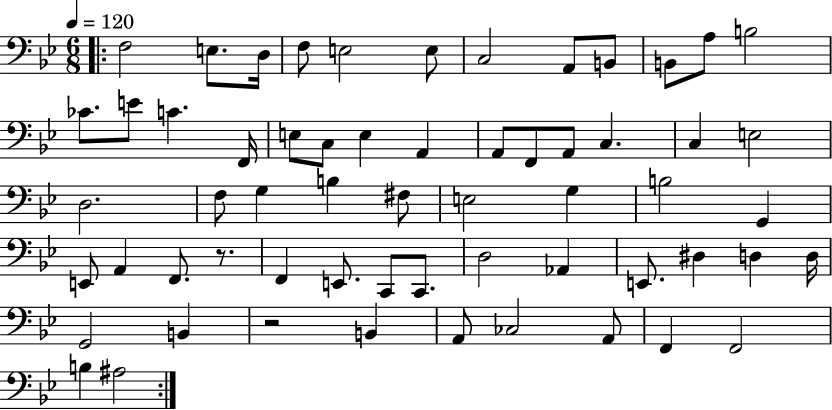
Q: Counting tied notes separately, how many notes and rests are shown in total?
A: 60